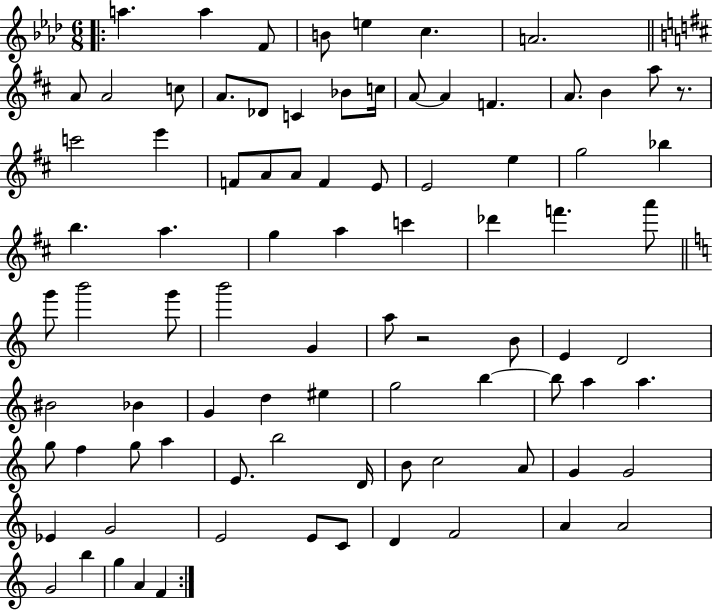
X:1
T:
M:6/8
L:1/8
K:Ab
|: =a3 =a2 F | =B =e2 c3 | =A6 ||
K:D
A A4 =c | A3/2 _D =C2 _B =c/2 | A- A2 =F3 | A3/2 B2 a z3/2 |
=c'4 e'2 | =F A A =F2 E | E4 e2 | g4 _b2 |
b3 a3 | g2 a2 =c'2 | _d'2 =f'3 a' ||
K:C
g' b'4 g' | b'4 G2 | a z4 B | E2 D4 |
^B4 _B2 | G2 d2 ^e2 | g4 b2- | b a2 a3 |
g f2 g a2 | E3/2 b4 D/2 | B c4 A | G2 G4 |
_E2 G4 | E4 E C | D2 F4 | A2 A4 |
G4 b2 | g2 A2 F2 :|